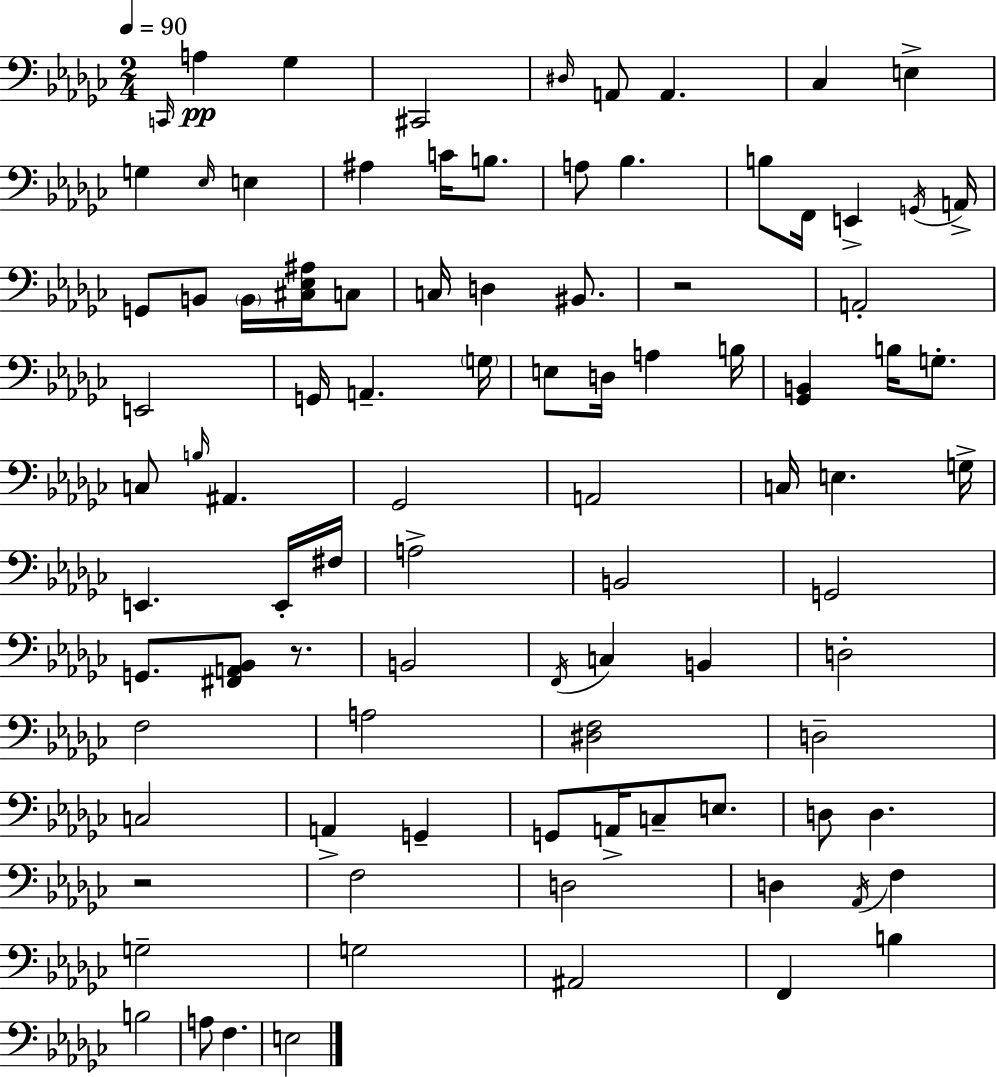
X:1
T:
M:2/4
L:1/8
Q:1/4=90
K:Ebm clef=bass
{=C,,/2} !pp!=A,2 G,2 | ^C,,4 | {^D,/2} =A,, =A,,3 | C,2 !accent!=E,2 |
=G,2 {E,/2} =E,2 | ^A,2 =C/2 =B,3/2 | =A, B,3 | =B, F,,/2 !accent!=E,,2 {/=G,,/2} !accent!=A,,/2 |
=G,, =B,, =B,,/2 [^C,E,^A,]/2 =C, | =C,/2 =D,2 ^B,,3/2 | z4 | .=A,,4 |
=E,,4 | =G,,/2 !tenuto!=A,,3 =G,/2 | =E, =D,/2 =A,2 =B,/2 | [G,,=B,,]2 =B,/2 .=G,3/2 |
=C, {=B,/2} ^A,,3 | G,,4 | =A,,4 | =C,/2 =E,3 !accent!=G,/2 |
=E,,3 .=E,,/2 ^F,/2 | !accent!=A,4 | =B,,4 | =G,,4 |
=G,,3/2 [^F,,=A,,B,,] z3/2 | =B,,4 | {/F,,/2} =C,2 =B,,2 | .=D,4 |
F,4 | =A,4 | [^D,F,]4 | !tenuto!=D,4 |
=C,4 | !accent!=A,,2 !tenuto!=G,,2 | =G,, !accent!=A,,/2 !tenuto!=C, =E,3/2 | =D, =D,3 |
z4 | F,4 | =D,4 | =D,2 {/A,,/2} F,2 |
!tenuto!=G,4 | =G,4 | ^A,,4 | F,,2 =B,2 |
=B,4 | =A, F,3 | =E,4 |]